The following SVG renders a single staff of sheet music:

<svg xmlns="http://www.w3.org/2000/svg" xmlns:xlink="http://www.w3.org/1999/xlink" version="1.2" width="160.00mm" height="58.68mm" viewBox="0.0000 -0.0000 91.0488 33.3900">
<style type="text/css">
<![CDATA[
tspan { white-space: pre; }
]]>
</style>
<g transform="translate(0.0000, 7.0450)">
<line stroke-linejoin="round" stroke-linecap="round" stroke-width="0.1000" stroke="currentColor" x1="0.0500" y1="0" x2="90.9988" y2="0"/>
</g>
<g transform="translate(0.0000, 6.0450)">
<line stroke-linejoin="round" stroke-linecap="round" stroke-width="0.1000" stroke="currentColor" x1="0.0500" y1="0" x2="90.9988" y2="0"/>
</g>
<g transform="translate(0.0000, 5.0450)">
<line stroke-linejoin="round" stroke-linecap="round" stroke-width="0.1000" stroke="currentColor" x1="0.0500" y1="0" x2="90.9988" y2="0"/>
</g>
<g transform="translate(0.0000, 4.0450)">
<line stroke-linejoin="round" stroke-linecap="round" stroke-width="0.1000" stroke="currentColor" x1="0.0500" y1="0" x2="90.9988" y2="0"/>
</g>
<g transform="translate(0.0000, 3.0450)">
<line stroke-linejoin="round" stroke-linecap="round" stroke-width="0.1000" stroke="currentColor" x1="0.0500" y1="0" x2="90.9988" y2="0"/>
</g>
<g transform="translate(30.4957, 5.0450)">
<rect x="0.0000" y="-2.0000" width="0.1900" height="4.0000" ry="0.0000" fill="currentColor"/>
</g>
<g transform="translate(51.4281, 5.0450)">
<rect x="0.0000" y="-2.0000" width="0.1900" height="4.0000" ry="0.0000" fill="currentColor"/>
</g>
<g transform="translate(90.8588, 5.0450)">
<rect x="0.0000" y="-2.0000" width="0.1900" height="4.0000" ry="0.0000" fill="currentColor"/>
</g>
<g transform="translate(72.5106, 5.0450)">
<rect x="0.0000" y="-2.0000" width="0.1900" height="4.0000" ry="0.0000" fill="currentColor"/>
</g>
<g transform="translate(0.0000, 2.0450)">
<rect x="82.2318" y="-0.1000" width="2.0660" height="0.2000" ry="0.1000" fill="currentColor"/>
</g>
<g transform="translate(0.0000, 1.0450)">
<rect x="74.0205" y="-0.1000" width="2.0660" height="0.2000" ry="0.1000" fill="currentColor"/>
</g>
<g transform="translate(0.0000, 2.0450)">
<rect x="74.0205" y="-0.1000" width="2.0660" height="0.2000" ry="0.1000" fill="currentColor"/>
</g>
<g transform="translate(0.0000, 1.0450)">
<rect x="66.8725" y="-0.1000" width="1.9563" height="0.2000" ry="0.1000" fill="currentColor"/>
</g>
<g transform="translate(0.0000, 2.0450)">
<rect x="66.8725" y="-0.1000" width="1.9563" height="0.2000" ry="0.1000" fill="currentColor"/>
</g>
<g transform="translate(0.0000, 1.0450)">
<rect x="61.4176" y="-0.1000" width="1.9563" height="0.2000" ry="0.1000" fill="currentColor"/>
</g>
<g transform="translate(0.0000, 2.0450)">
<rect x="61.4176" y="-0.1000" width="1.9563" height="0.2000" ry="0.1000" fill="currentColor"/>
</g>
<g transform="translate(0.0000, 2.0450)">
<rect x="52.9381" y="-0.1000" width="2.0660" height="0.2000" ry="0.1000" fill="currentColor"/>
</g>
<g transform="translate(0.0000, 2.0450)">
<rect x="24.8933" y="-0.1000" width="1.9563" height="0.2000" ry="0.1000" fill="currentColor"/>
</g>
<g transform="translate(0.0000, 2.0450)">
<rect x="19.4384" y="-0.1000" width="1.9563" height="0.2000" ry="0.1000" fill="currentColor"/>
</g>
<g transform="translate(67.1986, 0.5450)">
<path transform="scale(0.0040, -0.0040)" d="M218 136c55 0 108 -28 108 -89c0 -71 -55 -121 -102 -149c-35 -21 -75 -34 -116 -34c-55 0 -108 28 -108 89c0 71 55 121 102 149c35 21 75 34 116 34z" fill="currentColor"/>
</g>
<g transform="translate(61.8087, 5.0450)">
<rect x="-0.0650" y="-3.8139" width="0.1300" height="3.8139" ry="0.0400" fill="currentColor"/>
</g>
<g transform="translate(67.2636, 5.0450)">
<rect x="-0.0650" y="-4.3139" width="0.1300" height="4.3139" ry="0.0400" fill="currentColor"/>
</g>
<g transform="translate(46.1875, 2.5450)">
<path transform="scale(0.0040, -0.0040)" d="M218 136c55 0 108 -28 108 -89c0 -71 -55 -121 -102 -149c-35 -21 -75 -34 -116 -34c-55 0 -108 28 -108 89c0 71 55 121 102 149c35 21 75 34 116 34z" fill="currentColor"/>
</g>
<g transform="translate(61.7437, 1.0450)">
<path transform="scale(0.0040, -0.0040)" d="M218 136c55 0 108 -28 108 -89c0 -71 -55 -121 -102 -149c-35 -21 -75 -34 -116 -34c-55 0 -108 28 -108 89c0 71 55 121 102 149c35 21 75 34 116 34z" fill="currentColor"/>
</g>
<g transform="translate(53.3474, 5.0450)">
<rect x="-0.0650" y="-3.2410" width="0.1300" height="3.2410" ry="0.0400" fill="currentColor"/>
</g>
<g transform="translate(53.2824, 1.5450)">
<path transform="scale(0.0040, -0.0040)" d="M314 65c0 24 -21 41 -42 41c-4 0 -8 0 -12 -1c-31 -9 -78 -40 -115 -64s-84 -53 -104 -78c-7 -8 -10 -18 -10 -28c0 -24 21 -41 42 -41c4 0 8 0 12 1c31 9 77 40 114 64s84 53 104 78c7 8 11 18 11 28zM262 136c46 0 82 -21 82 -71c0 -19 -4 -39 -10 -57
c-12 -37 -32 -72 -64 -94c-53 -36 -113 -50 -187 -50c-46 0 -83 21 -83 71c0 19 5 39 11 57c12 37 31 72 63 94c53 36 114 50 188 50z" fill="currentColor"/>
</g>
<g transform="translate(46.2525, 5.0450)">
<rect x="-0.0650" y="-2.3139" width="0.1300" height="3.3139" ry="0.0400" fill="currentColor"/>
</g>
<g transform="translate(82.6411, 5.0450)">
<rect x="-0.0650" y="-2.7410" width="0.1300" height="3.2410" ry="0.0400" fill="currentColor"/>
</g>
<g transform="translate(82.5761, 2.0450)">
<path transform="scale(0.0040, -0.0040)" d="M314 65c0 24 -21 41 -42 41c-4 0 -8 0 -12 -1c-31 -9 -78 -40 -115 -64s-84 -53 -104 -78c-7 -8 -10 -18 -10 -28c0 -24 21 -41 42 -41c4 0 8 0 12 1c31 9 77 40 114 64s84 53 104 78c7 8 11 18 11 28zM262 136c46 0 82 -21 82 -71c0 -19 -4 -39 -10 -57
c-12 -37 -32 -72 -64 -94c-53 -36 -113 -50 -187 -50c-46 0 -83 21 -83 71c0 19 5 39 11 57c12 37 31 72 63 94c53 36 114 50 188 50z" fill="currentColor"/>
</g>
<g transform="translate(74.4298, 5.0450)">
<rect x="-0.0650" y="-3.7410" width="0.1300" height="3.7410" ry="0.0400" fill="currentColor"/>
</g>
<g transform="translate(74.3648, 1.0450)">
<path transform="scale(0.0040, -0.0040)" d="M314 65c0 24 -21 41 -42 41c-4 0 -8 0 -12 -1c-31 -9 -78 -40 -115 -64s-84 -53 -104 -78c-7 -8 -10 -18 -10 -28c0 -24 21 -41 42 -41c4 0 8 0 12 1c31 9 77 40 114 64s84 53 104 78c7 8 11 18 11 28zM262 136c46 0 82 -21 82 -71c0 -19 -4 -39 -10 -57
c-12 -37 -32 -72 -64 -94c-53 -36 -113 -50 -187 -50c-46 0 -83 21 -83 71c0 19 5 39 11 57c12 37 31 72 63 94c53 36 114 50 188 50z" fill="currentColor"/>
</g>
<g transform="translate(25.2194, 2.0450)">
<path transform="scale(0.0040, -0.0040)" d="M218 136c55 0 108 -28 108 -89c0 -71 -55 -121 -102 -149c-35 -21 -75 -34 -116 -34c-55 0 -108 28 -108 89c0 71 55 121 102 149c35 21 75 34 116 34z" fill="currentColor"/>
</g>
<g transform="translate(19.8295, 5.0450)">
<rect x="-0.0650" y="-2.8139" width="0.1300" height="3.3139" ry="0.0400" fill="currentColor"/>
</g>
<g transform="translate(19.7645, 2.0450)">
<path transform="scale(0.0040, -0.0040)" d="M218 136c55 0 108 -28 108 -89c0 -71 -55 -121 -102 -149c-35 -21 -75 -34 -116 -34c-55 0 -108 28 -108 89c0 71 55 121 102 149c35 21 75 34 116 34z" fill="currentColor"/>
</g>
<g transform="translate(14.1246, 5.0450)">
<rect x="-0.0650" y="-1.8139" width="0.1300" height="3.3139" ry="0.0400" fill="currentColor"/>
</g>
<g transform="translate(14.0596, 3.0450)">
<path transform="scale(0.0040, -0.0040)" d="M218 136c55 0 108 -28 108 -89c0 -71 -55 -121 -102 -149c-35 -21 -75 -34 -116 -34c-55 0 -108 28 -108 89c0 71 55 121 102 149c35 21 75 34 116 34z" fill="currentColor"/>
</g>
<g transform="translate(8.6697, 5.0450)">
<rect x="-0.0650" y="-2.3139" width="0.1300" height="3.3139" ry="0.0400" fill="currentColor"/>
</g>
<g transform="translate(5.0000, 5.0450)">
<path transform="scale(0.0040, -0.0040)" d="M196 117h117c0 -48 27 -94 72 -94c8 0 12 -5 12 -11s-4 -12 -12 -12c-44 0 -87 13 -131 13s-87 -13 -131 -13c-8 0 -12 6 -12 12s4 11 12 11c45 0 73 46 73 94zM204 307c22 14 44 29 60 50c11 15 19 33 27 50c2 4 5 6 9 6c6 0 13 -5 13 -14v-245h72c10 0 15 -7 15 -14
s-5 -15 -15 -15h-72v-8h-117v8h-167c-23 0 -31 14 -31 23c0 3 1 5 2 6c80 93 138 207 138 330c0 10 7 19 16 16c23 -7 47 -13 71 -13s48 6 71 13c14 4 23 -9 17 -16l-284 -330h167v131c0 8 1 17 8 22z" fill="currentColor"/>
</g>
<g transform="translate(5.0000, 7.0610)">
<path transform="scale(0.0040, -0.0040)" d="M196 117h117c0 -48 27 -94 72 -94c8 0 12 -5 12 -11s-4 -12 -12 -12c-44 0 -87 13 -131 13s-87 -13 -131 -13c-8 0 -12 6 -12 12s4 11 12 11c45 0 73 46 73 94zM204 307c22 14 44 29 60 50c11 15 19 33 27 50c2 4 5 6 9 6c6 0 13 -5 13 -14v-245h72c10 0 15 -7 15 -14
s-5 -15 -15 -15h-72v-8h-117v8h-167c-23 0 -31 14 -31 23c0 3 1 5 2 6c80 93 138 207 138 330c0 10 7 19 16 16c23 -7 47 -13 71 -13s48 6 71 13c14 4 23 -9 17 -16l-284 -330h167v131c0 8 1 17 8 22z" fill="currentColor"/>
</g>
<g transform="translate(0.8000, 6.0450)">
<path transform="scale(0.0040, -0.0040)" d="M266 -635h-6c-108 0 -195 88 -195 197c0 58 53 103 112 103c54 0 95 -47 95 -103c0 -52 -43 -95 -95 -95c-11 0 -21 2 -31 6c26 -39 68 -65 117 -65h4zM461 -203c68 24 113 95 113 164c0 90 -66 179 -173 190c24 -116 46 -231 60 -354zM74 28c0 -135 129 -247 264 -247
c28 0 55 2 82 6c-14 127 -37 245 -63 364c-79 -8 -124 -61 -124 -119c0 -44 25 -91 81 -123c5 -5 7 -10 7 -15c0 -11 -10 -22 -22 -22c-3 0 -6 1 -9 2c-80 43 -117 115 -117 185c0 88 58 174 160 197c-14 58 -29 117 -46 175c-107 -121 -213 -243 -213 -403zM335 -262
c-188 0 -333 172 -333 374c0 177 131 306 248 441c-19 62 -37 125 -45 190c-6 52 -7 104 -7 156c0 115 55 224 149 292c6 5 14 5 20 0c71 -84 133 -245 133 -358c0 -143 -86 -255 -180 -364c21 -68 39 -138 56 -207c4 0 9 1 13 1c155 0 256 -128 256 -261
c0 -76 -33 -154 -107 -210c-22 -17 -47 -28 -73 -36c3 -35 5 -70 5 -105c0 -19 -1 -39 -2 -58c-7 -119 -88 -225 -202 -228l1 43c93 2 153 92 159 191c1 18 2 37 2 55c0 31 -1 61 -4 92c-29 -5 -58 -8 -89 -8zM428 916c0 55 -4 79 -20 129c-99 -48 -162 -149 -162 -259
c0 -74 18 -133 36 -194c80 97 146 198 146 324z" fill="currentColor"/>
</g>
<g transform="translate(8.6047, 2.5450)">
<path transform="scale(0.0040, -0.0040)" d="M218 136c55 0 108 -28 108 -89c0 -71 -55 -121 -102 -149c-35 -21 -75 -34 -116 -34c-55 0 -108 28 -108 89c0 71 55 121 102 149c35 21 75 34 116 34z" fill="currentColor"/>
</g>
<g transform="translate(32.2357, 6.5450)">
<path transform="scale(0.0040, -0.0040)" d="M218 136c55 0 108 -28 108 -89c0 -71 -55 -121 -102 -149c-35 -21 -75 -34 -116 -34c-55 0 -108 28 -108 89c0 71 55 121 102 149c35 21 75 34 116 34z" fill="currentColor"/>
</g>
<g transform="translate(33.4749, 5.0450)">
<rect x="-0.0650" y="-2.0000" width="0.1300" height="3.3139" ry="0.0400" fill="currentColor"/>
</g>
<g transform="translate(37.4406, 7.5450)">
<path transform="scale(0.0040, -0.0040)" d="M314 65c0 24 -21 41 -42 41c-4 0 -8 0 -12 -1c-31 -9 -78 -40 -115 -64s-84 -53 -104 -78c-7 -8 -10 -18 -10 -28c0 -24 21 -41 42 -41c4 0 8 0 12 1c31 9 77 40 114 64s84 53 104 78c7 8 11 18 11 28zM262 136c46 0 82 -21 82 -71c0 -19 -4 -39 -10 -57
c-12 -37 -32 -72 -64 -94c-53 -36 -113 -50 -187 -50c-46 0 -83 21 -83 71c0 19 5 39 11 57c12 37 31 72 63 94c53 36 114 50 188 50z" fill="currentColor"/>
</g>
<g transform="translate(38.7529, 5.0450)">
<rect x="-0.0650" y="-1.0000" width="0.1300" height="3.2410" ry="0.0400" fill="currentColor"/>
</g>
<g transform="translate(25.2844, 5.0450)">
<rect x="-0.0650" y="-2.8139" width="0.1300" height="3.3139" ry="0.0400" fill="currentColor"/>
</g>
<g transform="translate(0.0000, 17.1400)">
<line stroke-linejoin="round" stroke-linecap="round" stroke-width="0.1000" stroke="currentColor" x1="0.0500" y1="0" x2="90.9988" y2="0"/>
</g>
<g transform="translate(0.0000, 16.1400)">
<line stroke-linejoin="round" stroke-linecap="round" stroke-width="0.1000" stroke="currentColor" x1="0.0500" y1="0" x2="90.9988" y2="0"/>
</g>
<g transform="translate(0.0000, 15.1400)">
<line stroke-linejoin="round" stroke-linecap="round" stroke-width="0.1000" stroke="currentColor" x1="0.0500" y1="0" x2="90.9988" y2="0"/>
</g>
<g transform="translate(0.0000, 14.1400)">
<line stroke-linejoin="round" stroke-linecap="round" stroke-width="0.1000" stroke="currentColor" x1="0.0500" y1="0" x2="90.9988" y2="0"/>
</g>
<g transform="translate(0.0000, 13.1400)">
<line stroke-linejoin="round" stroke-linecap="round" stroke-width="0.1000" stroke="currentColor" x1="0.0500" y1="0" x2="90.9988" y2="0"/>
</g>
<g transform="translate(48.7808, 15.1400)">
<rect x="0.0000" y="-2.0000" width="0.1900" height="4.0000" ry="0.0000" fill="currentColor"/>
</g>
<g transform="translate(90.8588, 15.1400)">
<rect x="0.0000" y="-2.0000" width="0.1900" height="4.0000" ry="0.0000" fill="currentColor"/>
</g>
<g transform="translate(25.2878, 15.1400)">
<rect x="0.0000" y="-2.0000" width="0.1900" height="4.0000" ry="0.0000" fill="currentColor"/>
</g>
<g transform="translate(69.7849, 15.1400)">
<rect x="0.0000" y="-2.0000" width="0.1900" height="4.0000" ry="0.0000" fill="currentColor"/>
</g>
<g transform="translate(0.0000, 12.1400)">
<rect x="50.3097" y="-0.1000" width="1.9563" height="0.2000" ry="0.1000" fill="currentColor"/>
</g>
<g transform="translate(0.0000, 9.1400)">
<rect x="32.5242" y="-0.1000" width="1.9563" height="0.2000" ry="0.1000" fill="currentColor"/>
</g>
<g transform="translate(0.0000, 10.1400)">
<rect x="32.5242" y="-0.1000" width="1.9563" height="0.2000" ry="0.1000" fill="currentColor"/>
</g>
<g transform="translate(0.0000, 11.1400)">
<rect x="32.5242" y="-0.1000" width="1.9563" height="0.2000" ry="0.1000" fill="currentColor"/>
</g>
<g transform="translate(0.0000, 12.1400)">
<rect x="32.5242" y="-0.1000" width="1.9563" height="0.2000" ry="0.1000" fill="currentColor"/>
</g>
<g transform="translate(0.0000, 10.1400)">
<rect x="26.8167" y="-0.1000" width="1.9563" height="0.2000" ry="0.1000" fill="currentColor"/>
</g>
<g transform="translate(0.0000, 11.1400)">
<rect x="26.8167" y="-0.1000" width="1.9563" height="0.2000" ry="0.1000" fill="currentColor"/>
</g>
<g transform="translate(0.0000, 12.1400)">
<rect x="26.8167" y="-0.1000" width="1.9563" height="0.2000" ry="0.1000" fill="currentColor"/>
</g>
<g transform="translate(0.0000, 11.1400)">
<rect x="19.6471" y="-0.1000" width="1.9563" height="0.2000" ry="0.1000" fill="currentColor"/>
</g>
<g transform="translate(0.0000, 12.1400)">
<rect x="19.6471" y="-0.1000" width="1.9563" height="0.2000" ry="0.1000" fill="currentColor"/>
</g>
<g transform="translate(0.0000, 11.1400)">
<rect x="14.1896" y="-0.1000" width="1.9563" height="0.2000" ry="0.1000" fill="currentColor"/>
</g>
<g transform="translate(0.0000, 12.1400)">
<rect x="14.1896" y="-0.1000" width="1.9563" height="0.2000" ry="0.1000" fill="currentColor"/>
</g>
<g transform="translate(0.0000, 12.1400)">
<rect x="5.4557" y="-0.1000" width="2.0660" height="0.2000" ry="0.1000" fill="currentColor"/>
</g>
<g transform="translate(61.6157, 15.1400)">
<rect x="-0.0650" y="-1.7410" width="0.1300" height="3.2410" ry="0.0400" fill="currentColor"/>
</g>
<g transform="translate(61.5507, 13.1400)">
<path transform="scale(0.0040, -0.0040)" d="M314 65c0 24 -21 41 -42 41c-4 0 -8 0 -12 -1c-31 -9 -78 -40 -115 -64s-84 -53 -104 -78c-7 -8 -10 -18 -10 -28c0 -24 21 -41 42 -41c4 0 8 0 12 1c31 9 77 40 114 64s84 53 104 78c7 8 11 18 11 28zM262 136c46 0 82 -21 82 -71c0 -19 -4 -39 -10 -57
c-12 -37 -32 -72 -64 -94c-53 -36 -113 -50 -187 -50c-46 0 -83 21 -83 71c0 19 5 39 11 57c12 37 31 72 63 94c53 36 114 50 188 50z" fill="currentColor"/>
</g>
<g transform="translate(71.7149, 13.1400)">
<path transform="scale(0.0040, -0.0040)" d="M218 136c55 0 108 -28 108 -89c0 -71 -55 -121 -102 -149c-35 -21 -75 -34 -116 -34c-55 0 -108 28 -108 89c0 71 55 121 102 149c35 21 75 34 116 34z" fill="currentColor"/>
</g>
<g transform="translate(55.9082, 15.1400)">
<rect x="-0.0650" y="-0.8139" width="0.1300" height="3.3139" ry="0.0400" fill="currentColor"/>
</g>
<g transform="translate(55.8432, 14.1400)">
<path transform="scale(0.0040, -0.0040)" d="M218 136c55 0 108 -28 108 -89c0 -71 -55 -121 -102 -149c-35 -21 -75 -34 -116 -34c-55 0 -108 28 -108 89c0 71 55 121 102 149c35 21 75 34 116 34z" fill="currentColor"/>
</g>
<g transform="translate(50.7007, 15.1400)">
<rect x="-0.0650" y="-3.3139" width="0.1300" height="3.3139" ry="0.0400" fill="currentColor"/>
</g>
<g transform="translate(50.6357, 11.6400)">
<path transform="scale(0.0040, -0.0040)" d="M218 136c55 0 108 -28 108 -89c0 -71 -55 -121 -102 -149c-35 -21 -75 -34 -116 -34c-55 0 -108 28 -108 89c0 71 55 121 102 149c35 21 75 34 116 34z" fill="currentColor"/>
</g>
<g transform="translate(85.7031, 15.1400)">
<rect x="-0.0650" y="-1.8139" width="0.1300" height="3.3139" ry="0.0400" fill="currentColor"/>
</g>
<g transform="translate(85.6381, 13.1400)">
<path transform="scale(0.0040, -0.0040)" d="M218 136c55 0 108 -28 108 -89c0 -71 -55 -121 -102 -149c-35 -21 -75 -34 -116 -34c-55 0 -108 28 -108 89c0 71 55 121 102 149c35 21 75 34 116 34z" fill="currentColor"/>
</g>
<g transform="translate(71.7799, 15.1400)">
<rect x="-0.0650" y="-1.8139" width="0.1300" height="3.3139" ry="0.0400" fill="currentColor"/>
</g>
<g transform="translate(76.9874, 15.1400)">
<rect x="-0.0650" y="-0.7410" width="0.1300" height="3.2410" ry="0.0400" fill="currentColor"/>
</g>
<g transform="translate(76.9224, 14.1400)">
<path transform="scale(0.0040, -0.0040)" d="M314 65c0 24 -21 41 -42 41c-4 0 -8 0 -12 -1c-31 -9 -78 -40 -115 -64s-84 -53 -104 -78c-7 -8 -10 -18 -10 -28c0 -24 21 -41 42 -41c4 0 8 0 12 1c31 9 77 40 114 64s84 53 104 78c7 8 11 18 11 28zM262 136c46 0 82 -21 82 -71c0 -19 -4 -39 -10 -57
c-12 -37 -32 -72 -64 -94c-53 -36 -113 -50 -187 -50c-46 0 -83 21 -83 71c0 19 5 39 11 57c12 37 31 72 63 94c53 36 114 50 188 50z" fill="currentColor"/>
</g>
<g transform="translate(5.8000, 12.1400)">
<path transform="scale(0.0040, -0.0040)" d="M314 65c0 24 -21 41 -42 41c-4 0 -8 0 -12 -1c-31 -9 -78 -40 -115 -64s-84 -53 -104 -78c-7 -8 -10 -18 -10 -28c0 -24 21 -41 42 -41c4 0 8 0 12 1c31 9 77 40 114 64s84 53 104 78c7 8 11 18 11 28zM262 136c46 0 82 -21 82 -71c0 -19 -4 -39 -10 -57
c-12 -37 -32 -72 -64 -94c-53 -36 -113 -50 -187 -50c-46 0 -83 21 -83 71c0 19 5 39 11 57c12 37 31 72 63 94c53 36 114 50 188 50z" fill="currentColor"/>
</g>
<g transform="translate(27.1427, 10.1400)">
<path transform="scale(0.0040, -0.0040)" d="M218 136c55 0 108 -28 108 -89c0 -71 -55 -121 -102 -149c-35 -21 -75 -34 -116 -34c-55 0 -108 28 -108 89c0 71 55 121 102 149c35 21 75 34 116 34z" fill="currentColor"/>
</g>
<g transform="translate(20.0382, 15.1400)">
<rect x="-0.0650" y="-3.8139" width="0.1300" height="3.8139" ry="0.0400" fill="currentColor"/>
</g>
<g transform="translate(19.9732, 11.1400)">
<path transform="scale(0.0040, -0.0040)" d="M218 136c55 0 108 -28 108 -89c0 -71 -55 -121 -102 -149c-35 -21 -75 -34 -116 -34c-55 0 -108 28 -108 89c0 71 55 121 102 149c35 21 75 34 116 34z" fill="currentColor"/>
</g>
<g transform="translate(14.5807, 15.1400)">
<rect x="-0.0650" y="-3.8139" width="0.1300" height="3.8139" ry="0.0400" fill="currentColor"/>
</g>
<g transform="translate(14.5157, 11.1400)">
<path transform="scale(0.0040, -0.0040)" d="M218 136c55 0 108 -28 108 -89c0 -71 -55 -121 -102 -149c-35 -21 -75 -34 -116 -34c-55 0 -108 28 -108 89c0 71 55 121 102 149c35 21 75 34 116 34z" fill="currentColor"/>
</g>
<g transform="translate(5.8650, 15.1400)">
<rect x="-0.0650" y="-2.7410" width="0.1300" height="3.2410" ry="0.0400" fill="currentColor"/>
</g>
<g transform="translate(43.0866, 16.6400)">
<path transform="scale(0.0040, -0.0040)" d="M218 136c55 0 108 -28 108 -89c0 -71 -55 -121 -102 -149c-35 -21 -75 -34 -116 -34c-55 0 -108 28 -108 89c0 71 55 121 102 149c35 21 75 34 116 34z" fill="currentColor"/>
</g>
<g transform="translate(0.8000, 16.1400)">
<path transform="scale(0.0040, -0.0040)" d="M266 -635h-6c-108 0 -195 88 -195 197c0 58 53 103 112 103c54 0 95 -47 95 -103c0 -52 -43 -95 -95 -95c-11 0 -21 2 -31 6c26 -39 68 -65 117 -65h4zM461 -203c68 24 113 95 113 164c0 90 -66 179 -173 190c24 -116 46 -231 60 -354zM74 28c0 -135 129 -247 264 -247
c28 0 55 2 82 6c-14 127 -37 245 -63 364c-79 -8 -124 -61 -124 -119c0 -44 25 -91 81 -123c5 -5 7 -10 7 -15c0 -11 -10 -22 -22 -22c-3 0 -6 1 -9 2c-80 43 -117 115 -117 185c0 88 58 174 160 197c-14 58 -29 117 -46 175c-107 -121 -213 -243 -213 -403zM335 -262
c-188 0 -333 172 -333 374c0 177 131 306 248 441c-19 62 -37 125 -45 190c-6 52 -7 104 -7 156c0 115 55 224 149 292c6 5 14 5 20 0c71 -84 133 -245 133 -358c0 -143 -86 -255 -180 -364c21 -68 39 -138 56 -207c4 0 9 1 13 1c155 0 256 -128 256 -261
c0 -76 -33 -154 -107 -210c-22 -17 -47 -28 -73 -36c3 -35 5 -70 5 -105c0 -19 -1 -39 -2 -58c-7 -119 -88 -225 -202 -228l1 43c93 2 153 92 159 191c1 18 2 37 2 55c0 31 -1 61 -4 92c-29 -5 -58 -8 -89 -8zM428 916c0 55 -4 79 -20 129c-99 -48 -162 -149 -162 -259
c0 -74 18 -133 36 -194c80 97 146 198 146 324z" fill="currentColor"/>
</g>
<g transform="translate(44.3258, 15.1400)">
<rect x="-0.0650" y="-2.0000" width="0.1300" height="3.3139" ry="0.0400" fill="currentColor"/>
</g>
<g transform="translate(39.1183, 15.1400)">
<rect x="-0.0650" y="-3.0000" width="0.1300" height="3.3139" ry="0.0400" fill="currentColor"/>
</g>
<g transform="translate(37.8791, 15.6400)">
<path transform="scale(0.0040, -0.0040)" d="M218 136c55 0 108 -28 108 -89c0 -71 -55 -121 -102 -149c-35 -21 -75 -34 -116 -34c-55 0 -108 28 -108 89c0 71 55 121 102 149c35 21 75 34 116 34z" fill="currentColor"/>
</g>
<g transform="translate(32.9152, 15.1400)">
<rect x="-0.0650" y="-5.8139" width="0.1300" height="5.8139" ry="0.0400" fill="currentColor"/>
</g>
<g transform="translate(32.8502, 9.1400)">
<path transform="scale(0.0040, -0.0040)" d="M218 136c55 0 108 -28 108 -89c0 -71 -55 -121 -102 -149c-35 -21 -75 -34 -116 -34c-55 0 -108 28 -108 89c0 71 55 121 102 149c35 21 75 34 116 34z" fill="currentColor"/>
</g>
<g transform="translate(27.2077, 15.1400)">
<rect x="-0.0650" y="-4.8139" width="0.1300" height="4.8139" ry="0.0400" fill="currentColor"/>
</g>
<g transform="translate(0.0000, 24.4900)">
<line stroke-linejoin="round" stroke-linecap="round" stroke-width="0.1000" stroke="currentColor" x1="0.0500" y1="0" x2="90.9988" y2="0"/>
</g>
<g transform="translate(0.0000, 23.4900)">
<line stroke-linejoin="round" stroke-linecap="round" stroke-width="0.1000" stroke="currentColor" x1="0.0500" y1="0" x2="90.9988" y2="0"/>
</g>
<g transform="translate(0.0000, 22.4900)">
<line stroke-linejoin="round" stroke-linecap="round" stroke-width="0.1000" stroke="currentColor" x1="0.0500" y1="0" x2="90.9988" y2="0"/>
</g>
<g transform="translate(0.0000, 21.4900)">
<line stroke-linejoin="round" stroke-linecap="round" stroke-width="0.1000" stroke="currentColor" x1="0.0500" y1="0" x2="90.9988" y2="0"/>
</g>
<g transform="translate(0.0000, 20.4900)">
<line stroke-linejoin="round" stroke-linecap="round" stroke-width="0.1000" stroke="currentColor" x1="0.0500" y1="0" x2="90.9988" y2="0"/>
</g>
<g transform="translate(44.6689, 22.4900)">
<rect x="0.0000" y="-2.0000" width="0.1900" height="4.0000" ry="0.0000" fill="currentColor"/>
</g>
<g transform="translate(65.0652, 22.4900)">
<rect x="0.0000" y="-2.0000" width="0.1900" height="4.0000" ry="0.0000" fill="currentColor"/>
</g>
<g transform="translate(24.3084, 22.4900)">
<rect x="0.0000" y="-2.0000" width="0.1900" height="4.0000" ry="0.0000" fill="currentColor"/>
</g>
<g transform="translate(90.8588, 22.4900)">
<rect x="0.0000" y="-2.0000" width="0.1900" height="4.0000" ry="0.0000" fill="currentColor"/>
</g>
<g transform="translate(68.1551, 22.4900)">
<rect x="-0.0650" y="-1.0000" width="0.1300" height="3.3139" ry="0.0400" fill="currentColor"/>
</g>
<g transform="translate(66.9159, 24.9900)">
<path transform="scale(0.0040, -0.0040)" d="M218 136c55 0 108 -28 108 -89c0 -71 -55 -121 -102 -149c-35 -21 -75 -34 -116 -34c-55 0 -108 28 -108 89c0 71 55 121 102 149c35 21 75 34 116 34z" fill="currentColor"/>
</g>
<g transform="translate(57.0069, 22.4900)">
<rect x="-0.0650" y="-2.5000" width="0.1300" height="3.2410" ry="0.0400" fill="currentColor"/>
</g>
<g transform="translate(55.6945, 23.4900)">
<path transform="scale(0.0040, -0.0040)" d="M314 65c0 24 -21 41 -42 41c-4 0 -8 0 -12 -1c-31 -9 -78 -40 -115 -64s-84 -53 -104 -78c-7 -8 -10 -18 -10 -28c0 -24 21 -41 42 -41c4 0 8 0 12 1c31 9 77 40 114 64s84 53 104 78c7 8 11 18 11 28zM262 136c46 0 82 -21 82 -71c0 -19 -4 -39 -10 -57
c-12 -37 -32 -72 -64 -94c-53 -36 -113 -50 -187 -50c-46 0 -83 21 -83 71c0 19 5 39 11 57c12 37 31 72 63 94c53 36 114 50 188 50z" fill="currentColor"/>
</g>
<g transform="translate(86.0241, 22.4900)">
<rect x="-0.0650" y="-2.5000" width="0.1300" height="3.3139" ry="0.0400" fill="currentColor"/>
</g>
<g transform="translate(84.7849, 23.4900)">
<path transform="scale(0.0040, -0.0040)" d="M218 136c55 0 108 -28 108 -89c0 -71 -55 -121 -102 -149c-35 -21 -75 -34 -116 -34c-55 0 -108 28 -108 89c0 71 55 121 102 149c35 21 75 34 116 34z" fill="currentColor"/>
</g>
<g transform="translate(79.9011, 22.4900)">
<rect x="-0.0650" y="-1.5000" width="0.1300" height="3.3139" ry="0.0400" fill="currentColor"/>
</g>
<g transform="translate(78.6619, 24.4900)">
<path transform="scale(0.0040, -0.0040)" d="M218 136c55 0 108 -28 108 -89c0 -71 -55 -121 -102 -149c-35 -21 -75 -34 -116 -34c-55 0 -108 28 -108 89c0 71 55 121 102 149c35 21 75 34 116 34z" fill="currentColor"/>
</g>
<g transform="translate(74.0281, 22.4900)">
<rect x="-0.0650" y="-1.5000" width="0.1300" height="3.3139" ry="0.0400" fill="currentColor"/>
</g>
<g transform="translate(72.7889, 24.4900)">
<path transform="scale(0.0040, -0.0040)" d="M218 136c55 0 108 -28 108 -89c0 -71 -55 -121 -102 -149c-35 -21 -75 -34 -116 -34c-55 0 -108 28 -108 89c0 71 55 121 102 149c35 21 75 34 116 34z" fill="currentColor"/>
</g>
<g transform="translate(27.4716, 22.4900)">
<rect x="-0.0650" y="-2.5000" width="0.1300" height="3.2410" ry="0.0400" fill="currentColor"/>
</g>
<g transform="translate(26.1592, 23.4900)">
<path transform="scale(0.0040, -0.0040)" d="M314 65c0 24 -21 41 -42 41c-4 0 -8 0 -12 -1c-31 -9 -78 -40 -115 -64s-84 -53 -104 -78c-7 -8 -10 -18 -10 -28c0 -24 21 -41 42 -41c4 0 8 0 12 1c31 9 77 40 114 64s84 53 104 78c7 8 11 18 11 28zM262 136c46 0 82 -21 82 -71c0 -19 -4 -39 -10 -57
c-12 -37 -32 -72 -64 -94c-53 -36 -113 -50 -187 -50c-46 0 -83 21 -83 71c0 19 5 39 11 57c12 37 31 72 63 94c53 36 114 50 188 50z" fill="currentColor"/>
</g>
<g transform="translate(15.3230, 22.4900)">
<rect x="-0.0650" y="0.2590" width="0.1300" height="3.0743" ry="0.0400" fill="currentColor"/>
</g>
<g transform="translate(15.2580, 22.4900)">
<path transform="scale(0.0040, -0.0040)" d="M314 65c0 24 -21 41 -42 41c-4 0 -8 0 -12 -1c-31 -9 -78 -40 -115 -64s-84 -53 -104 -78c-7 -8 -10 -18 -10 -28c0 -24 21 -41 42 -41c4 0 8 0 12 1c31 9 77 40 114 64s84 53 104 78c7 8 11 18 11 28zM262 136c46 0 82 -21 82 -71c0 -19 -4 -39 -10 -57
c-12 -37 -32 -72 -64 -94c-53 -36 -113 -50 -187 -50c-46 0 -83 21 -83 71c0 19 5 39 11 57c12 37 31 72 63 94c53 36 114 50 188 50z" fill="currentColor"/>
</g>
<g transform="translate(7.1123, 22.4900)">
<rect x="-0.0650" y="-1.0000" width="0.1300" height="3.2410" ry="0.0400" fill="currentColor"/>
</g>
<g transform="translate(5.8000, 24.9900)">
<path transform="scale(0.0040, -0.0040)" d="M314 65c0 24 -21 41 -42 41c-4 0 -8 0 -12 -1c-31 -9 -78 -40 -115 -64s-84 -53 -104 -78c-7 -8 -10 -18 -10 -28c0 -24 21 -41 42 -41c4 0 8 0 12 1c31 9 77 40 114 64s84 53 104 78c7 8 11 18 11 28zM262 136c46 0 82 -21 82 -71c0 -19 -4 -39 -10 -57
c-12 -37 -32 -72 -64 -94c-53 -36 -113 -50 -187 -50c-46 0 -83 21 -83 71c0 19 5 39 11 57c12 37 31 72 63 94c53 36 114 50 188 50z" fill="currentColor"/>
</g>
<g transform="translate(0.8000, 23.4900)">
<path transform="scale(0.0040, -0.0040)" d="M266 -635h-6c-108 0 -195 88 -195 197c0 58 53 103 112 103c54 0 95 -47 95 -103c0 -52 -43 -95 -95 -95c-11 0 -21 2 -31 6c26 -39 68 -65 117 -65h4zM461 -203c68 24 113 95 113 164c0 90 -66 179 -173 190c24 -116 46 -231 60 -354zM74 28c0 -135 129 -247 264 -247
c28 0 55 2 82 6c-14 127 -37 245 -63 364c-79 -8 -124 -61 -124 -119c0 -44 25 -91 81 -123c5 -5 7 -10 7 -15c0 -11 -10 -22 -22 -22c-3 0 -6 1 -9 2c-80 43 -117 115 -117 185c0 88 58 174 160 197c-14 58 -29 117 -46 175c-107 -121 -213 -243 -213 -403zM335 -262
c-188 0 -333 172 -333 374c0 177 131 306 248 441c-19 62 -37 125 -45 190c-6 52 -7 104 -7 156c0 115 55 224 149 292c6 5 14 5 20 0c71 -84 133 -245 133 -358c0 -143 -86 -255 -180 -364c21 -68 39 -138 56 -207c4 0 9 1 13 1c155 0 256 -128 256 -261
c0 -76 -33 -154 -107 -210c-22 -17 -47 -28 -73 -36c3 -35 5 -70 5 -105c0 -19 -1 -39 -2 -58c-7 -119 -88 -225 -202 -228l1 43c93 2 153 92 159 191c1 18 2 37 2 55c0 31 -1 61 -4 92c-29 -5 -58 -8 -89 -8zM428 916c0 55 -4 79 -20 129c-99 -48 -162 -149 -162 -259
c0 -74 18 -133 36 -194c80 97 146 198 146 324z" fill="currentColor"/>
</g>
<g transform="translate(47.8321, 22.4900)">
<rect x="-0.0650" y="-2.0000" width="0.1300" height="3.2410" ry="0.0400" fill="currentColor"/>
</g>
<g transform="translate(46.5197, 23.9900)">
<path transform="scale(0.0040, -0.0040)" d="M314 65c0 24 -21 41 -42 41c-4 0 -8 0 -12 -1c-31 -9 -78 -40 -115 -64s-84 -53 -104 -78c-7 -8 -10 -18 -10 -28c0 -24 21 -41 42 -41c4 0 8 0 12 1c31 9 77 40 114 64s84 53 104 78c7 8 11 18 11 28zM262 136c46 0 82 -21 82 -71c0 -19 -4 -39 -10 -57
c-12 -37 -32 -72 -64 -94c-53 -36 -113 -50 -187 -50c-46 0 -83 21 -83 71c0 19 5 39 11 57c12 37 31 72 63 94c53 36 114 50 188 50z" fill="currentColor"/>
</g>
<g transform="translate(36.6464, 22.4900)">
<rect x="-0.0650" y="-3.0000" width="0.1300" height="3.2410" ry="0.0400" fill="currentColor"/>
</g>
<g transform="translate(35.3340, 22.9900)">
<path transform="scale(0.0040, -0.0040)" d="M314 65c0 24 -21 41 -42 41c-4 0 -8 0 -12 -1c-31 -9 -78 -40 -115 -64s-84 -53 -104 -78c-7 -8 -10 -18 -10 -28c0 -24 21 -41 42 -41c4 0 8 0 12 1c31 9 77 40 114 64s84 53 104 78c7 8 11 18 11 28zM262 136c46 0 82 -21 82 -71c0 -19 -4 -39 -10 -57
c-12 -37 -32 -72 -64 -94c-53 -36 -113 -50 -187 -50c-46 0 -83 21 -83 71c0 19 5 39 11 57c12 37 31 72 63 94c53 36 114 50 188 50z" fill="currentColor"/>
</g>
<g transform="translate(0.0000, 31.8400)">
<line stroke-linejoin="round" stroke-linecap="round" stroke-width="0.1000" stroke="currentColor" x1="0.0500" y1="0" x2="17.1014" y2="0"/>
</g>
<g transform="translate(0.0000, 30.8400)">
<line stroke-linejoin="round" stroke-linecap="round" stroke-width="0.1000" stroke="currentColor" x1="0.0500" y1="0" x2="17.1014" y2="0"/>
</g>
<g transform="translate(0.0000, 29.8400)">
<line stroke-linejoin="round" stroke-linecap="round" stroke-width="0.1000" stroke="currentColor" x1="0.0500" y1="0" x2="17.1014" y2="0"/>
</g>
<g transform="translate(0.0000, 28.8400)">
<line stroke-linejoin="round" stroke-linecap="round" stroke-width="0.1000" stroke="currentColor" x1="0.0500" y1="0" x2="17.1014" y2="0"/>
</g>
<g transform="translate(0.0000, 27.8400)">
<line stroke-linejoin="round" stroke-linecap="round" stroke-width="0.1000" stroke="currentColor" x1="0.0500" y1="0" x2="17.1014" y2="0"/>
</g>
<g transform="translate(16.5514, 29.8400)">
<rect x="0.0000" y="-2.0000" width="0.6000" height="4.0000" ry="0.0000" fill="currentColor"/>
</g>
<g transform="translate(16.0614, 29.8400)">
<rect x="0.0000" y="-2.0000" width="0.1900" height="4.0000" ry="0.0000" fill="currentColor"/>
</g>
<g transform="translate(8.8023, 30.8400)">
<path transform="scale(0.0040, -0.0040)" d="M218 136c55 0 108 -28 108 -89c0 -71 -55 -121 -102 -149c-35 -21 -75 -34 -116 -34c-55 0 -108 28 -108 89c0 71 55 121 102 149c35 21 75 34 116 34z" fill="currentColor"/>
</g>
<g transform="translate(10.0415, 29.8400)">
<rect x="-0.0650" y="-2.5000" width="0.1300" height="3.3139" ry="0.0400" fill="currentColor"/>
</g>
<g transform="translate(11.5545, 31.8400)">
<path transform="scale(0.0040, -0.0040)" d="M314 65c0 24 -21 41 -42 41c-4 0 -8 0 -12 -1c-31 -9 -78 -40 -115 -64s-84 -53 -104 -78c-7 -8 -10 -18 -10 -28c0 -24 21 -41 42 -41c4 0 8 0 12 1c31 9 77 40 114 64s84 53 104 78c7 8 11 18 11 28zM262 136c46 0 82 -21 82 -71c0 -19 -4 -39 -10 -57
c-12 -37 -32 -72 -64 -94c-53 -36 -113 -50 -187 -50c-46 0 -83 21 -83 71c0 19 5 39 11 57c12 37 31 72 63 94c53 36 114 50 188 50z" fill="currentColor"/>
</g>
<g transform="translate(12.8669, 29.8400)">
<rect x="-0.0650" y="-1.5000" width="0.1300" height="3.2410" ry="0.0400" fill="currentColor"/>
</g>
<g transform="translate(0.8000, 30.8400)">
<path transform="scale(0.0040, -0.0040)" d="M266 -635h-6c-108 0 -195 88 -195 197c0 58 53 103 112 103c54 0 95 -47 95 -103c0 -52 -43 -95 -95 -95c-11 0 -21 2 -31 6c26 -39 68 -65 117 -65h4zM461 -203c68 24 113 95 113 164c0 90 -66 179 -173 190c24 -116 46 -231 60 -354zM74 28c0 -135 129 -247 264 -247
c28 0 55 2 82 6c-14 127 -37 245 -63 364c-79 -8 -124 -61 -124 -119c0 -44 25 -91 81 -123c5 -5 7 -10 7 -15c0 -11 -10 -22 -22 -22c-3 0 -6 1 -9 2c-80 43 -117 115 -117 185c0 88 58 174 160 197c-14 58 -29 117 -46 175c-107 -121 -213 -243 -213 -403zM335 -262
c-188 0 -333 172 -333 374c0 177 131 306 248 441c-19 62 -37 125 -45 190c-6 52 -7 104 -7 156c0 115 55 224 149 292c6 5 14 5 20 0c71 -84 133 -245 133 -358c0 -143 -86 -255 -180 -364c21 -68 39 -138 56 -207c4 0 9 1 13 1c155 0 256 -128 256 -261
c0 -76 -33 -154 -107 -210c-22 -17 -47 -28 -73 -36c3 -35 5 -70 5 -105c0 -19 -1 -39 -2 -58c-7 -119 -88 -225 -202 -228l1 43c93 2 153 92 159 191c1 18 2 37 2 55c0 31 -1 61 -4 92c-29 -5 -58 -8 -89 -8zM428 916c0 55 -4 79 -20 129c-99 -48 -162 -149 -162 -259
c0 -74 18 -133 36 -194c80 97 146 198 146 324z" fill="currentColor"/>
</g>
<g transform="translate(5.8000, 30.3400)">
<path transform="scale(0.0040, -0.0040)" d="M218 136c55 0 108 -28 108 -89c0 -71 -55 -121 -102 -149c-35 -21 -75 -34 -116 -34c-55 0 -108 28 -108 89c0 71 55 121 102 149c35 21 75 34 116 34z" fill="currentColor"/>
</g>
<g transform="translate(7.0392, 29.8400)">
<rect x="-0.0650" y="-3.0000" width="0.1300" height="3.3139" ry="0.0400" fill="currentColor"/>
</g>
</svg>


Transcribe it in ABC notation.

X:1
T:
M:4/4
L:1/8
K:C
g2 f2 a2 a2 | F2 D4 g2 | b4 c'2 d'2 | c'4 a4 |
a4 c'2 c'2 | e'2 g'2 A2 F2 | b2 d2 f4 | f2 d4 f2 |
D4 B4 | G4 A4 | F4 G4 | D2 E2 E2 G2 |
A2 G2 E4 |]